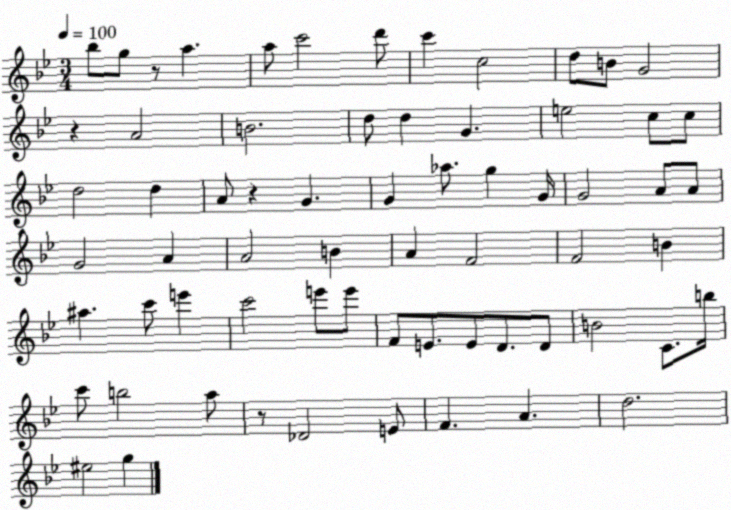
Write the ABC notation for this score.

X:1
T:
M:3/4
L:1/8
Q:1/4=100
K:Bb
b g z a3 | a c'4 d' | c'2 c4 | d =B G4 |
z2 A4 | =B6 | d d2 G3 | =e4 c c |
d4 d2 | A z2 G3 | G2 _a3/2 g2 G/2 | G4 A A |
G4 A2 | A4 =B2 | A2 F4 | F4 =B2 |
^a3 c' =e'2 | c'4 =e' =e' | F =E3/2 =E D3/2 D | =B4 C3/2 =b/2 |
c' =b4 a | z _D4 =E | F3 A3 | d6 |
^e4 g2 |]